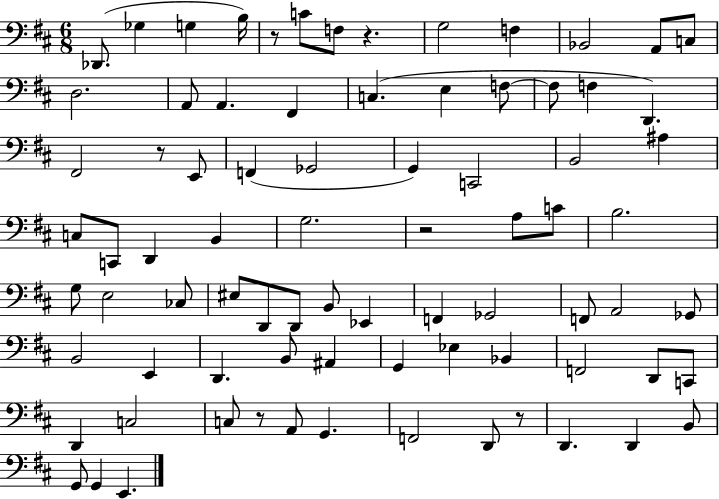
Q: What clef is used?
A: bass